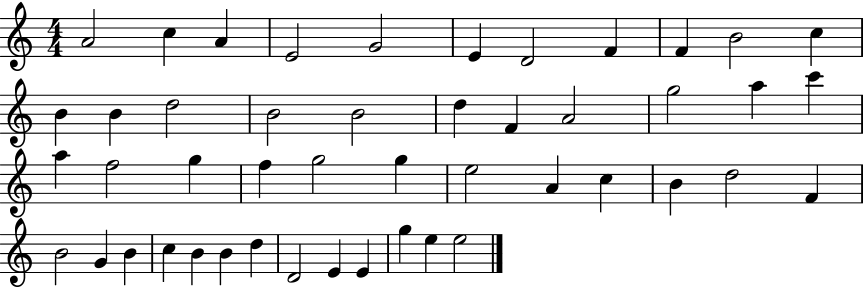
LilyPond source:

{
  \clef treble
  \numericTimeSignature
  \time 4/4
  \key c \major
  a'2 c''4 a'4 | e'2 g'2 | e'4 d'2 f'4 | f'4 b'2 c''4 | \break b'4 b'4 d''2 | b'2 b'2 | d''4 f'4 a'2 | g''2 a''4 c'''4 | \break a''4 f''2 g''4 | f''4 g''2 g''4 | e''2 a'4 c''4 | b'4 d''2 f'4 | \break b'2 g'4 b'4 | c''4 b'4 b'4 d''4 | d'2 e'4 e'4 | g''4 e''4 e''2 | \break \bar "|."
}